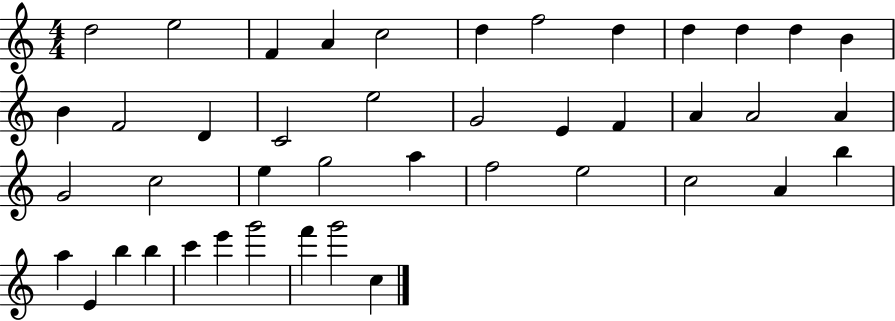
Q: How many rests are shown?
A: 0